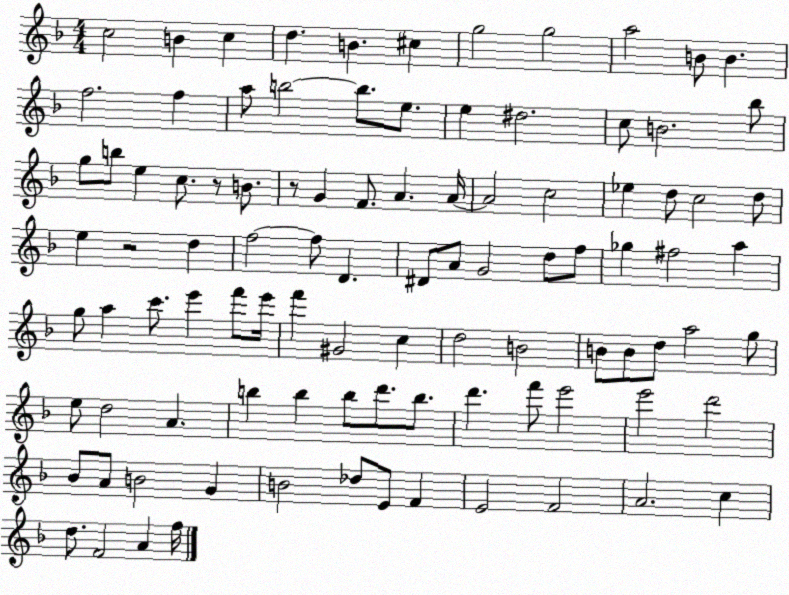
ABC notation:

X:1
T:
M:4/4
L:1/8
K:F
c4 =B2 c2 | d3 =B3 ^c2 | g4 g4 | a4 =B =B3 |
f6 f2 | a =b4- =b3/2 e3/2 | e2 ^d6 | c =B6 _b |
g =b e2 c3/2 z =B3/2 | z G2 F3/2 A3 A/2- | A4 c4 | _e2 d c4 d |
e2 z4 d2 | f4- f D3 | ^D A G4 =d f | _g2 ^f4 a2 |
g a2 c'3/2 e'2 f' e'/2 | f'2 ^G4 c2 | d4 =B4 | =B =B d a4 g |
e d4 A3 | =b2 =b2 =b d'3/2 =b3/2 | d'3 f' e'4 | e'4 d'4 |
B A =B4 G2 | =B4 _d E F2 | E4 F4 | A6 c2 |
d3/2 F4 A2 f/2 |]